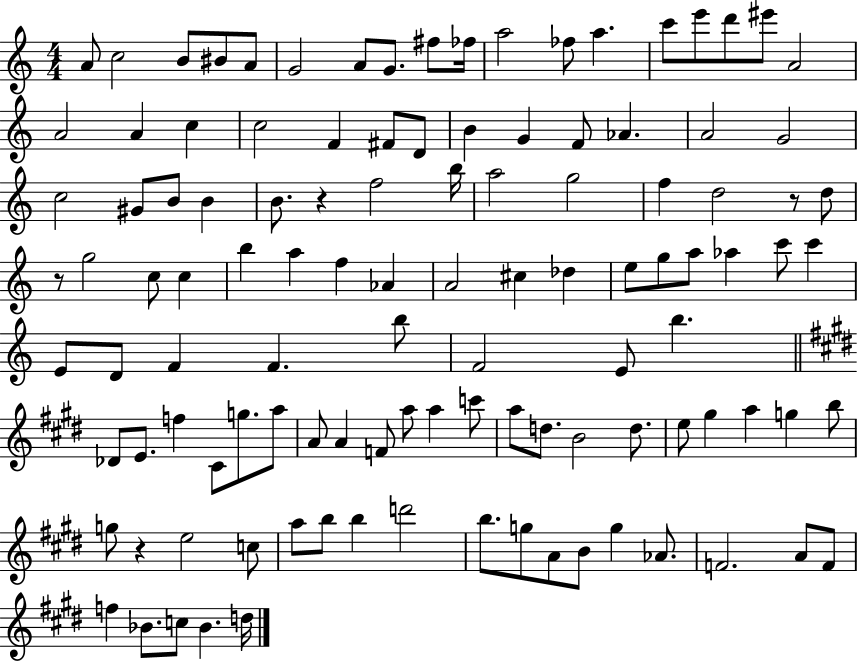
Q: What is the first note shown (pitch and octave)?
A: A4